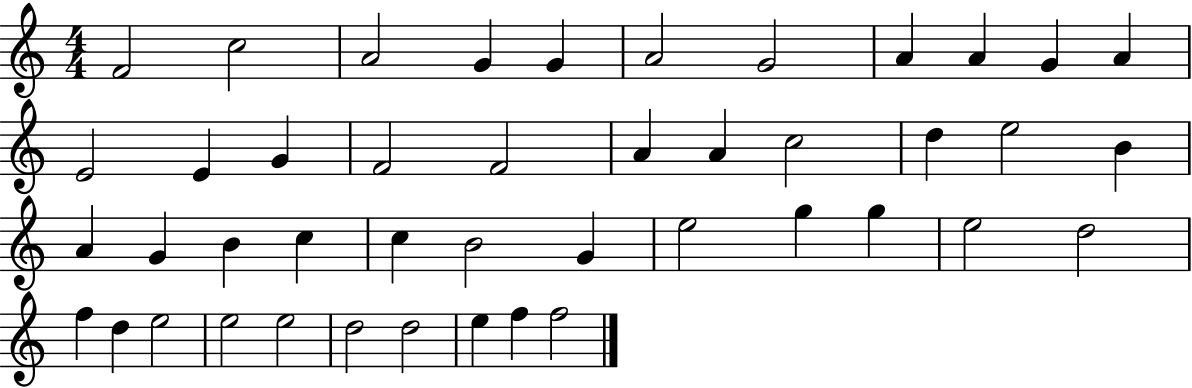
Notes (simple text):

F4/h C5/h A4/h G4/q G4/q A4/h G4/h A4/q A4/q G4/q A4/q E4/h E4/q G4/q F4/h F4/h A4/q A4/q C5/h D5/q E5/h B4/q A4/q G4/q B4/q C5/q C5/q B4/h G4/q E5/h G5/q G5/q E5/h D5/h F5/q D5/q E5/h E5/h E5/h D5/h D5/h E5/q F5/q F5/h